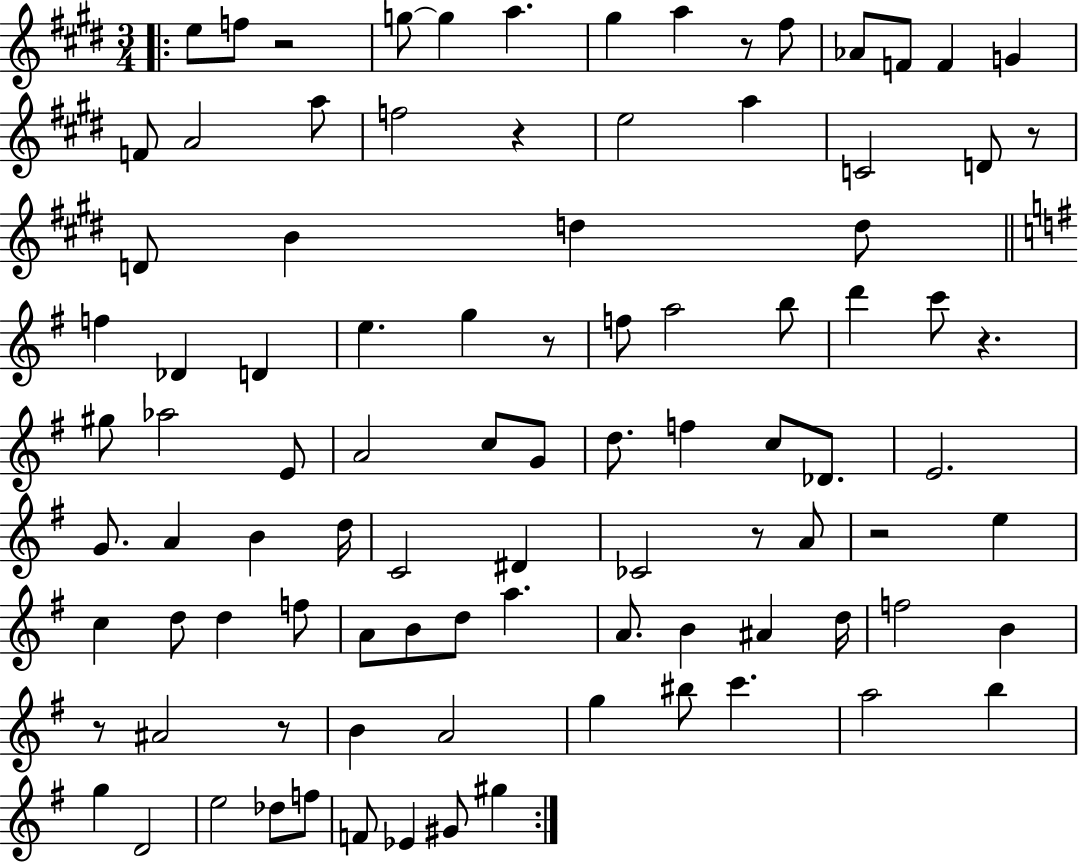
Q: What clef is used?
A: treble